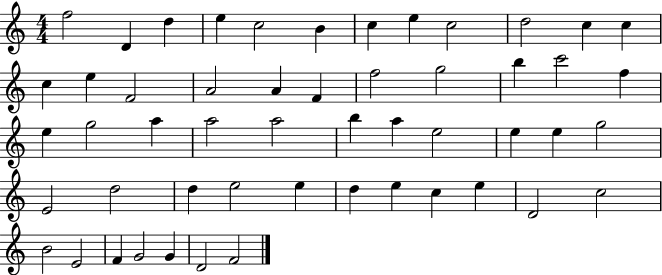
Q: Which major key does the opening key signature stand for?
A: C major